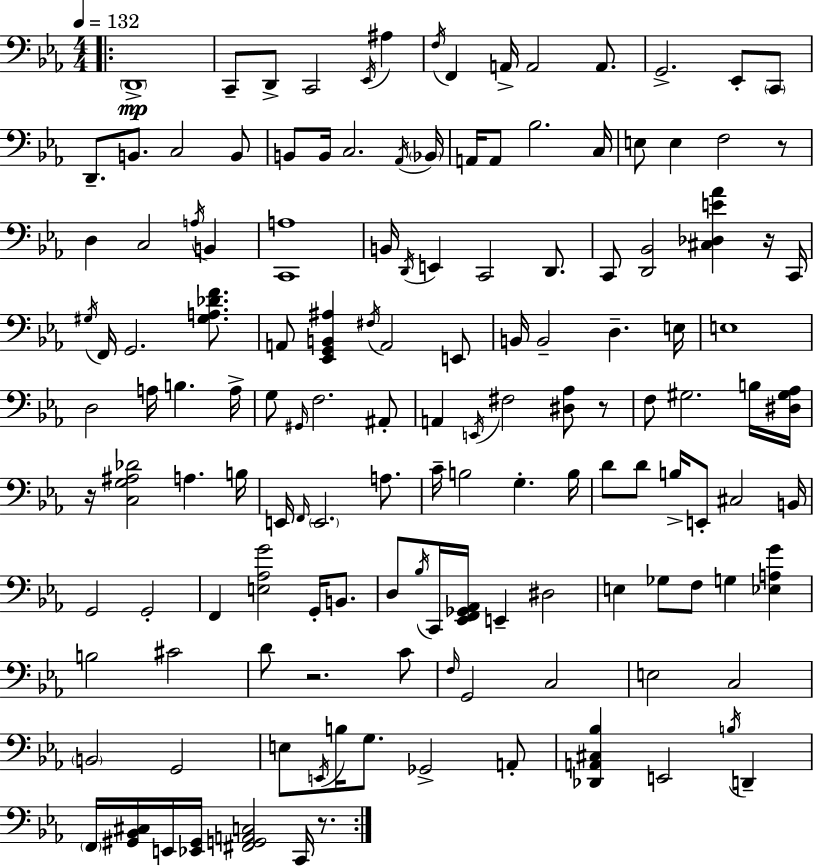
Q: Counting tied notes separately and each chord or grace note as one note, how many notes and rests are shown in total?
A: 141